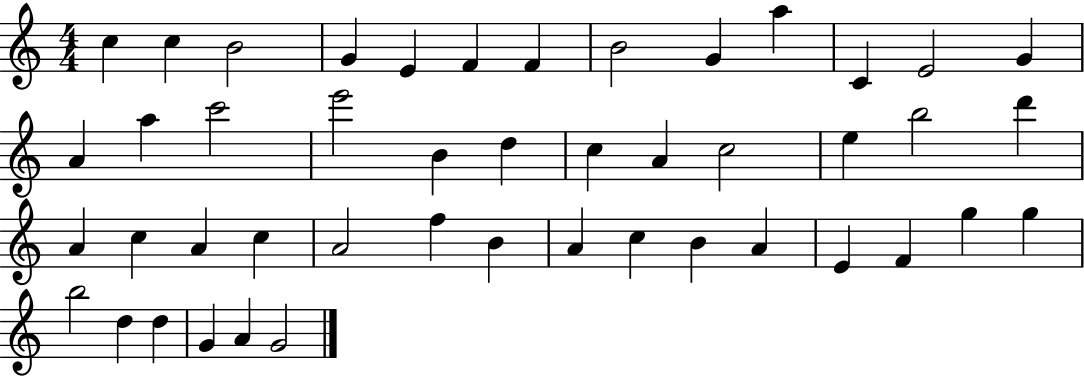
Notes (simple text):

C5/q C5/q B4/h G4/q E4/q F4/q F4/q B4/h G4/q A5/q C4/q E4/h G4/q A4/q A5/q C6/h E6/h B4/q D5/q C5/q A4/q C5/h E5/q B5/h D6/q A4/q C5/q A4/q C5/q A4/h F5/q B4/q A4/q C5/q B4/q A4/q E4/q F4/q G5/q G5/q B5/h D5/q D5/q G4/q A4/q G4/h